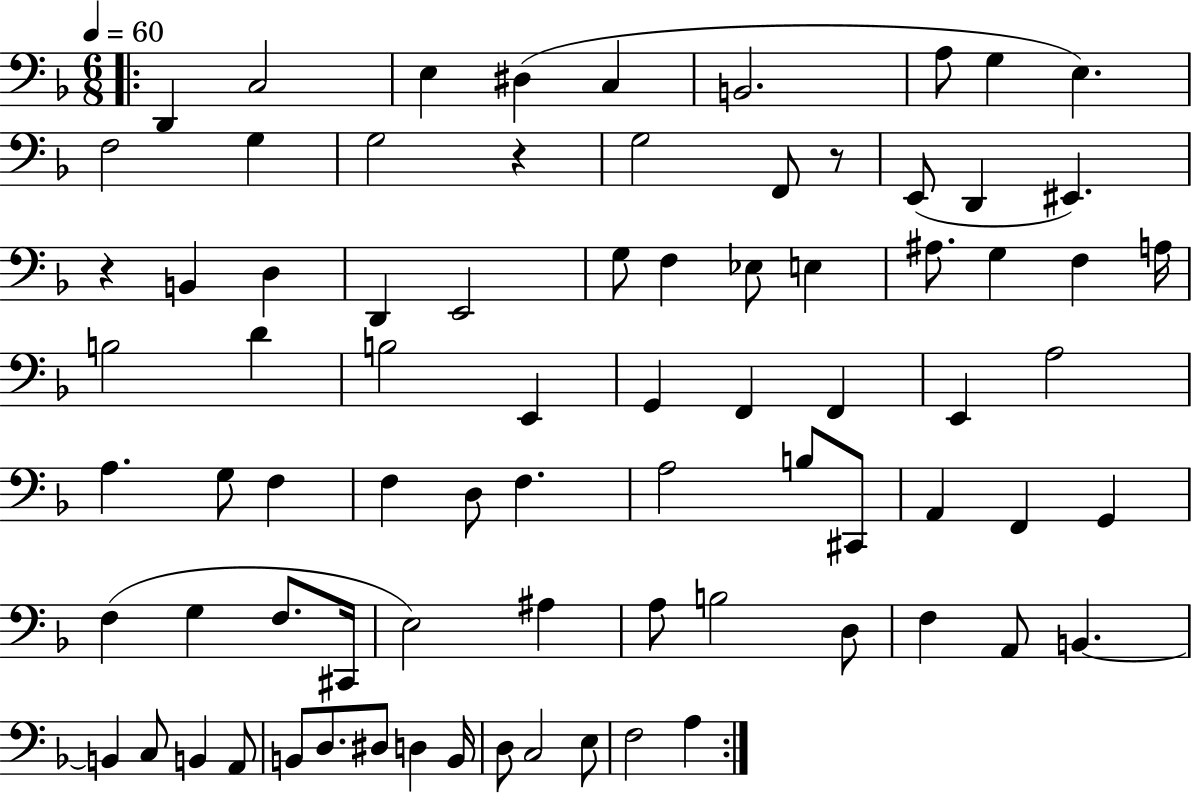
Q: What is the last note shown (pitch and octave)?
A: A3